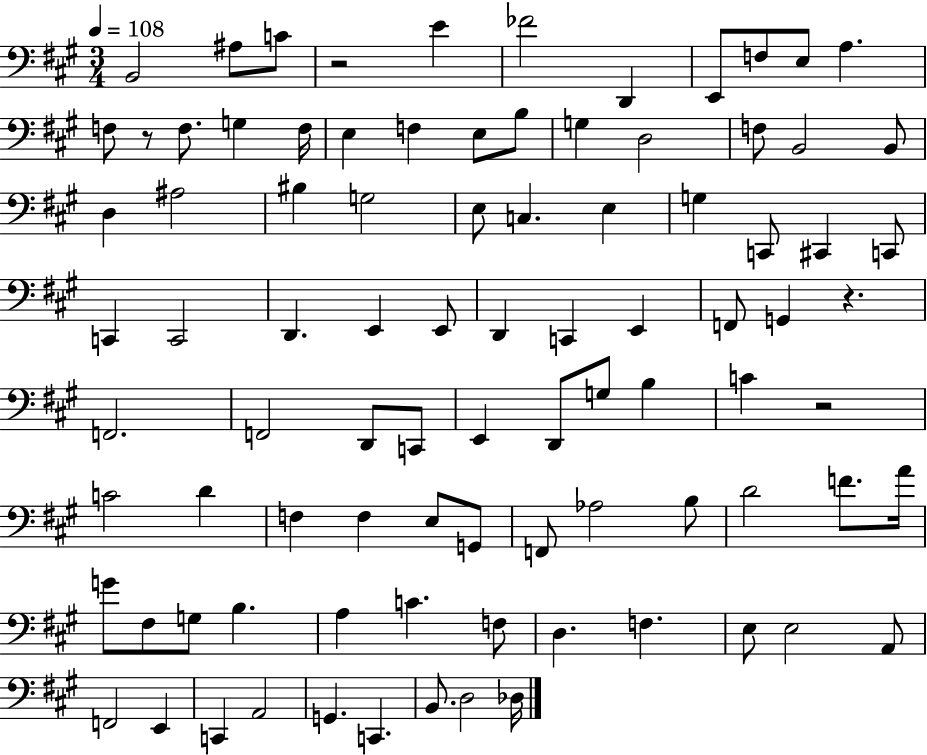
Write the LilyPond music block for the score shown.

{
  \clef bass
  \numericTimeSignature
  \time 3/4
  \key a \major
  \tempo 4 = 108
  b,2 ais8 c'8 | r2 e'4 | fes'2 d,4 | e,8 f8 e8 a4. | \break f8 r8 f8. g4 f16 | e4 f4 e8 b8 | g4 d2 | f8 b,2 b,8 | \break d4 ais2 | bis4 g2 | e8 c4. e4 | g4 c,8 cis,4 c,8 | \break c,4 c,2 | d,4. e,4 e,8 | d,4 c,4 e,4 | f,8 g,4 r4. | \break f,2. | f,2 d,8 c,8 | e,4 d,8 g8 b4 | c'4 r2 | \break c'2 d'4 | f4 f4 e8 g,8 | f,8 aes2 b8 | d'2 f'8. a'16 | \break g'8 fis8 g8 b4. | a4 c'4. f8 | d4. f4. | e8 e2 a,8 | \break f,2 e,4 | c,4 a,2 | g,4. c,4. | b,8. d2 des16 | \break \bar "|."
}